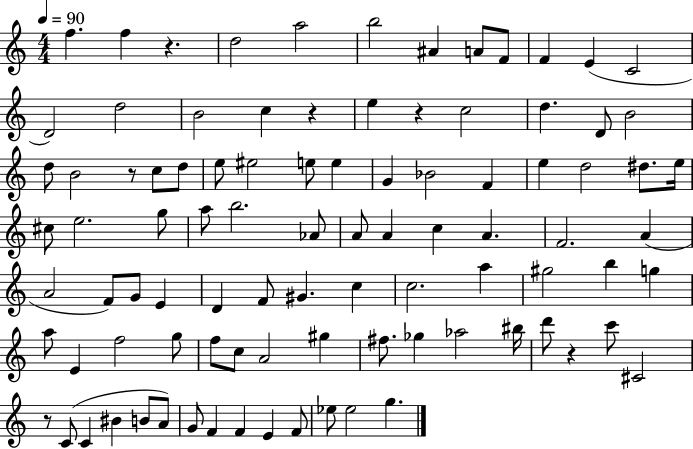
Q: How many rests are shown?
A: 6